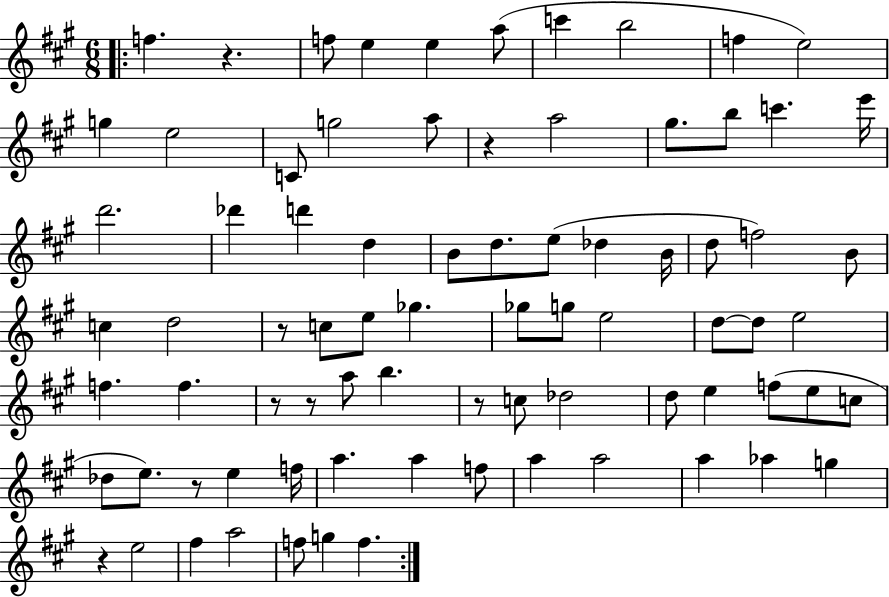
X:1
T:
M:6/8
L:1/8
K:A
|: =f3 z3 | =f e2 e2 (a | =c'2 b4 | =f2 e4) |
=g2 e4 | =C =g4 a | z2 a4 | g3/2 b =c'3 e'/2 |
d'6 | _d'2 =d'2 =d2 | B d3/2 (e _d2 B/2 | d =f4) B |
=c2 d4 | z =c e _g3 | _g =g e4 | d- d e4 |
=f3 =f3 | z z a b3 | z =c _d4 | d e2 (=f e =c |
_d e3/2) z e2 =f/2 | a3 a2 =f | a2 a4 | a2 _a2 =g2 |
z2 e4 | f2 a4 | =f =g2 =f3 :|